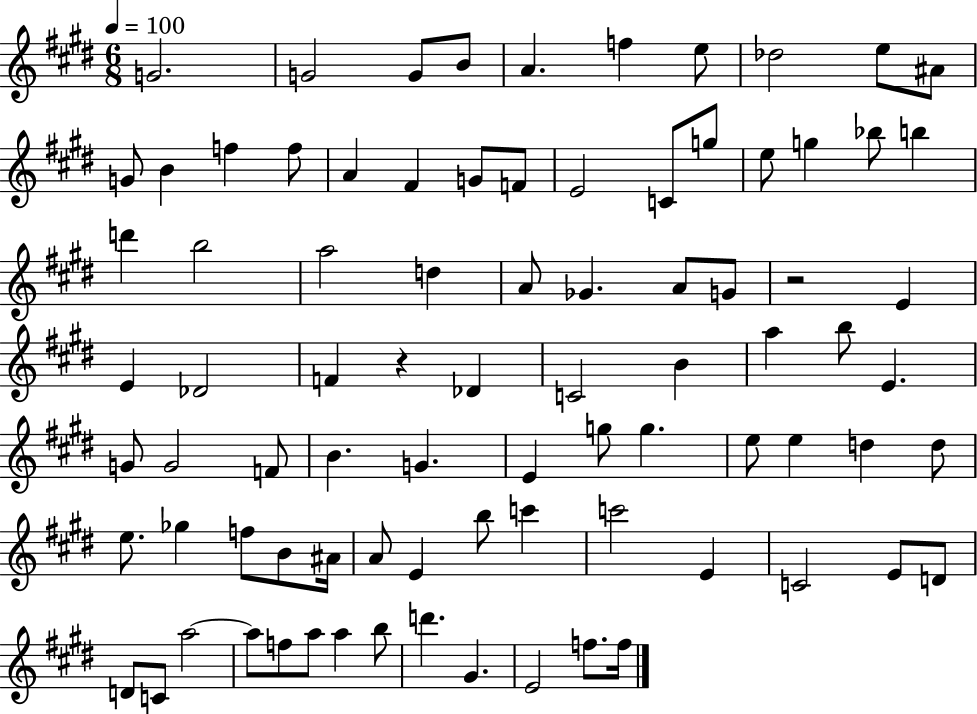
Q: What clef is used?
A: treble